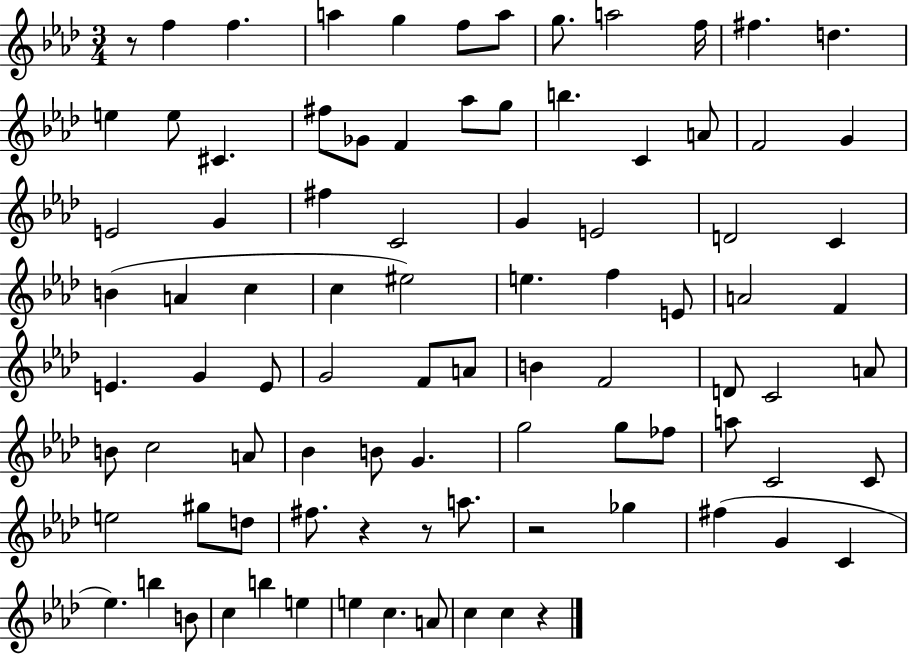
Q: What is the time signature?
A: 3/4